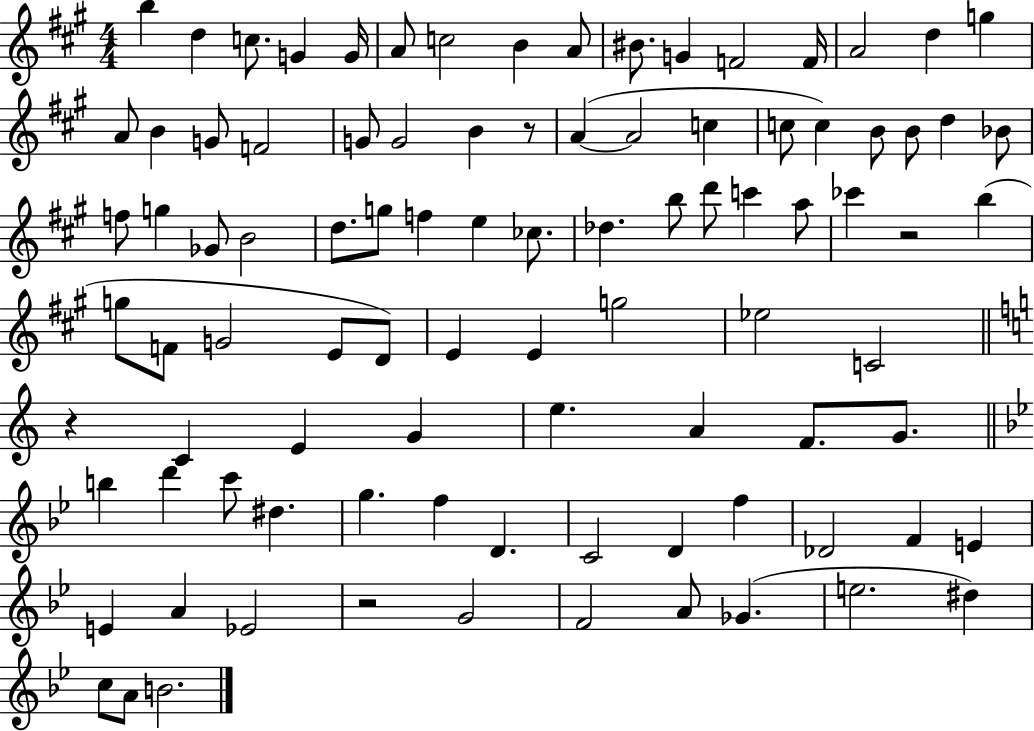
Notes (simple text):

B5/q D5/q C5/e. G4/q G4/s A4/e C5/h B4/q A4/e B#4/e. G4/q F4/h F4/s A4/h D5/q G5/q A4/e B4/q G4/e F4/h G4/e G4/h B4/q R/e A4/q A4/h C5/q C5/e C5/q B4/e B4/e D5/q Bb4/e F5/e G5/q Gb4/e B4/h D5/e. G5/e F5/q E5/q Cb5/e. Db5/q. B5/e D6/e C6/q A5/e Cb6/q R/h B5/q G5/e F4/e G4/h E4/e D4/e E4/q E4/q G5/h Eb5/h C4/h R/q C4/q E4/q G4/q E5/q. A4/q F4/e. G4/e. B5/q D6/q C6/e D#5/q. G5/q. F5/q D4/q. C4/h D4/q F5/q Db4/h F4/q E4/q E4/q A4/q Eb4/h R/h G4/h F4/h A4/e Gb4/q. E5/h. D#5/q C5/e A4/e B4/h.